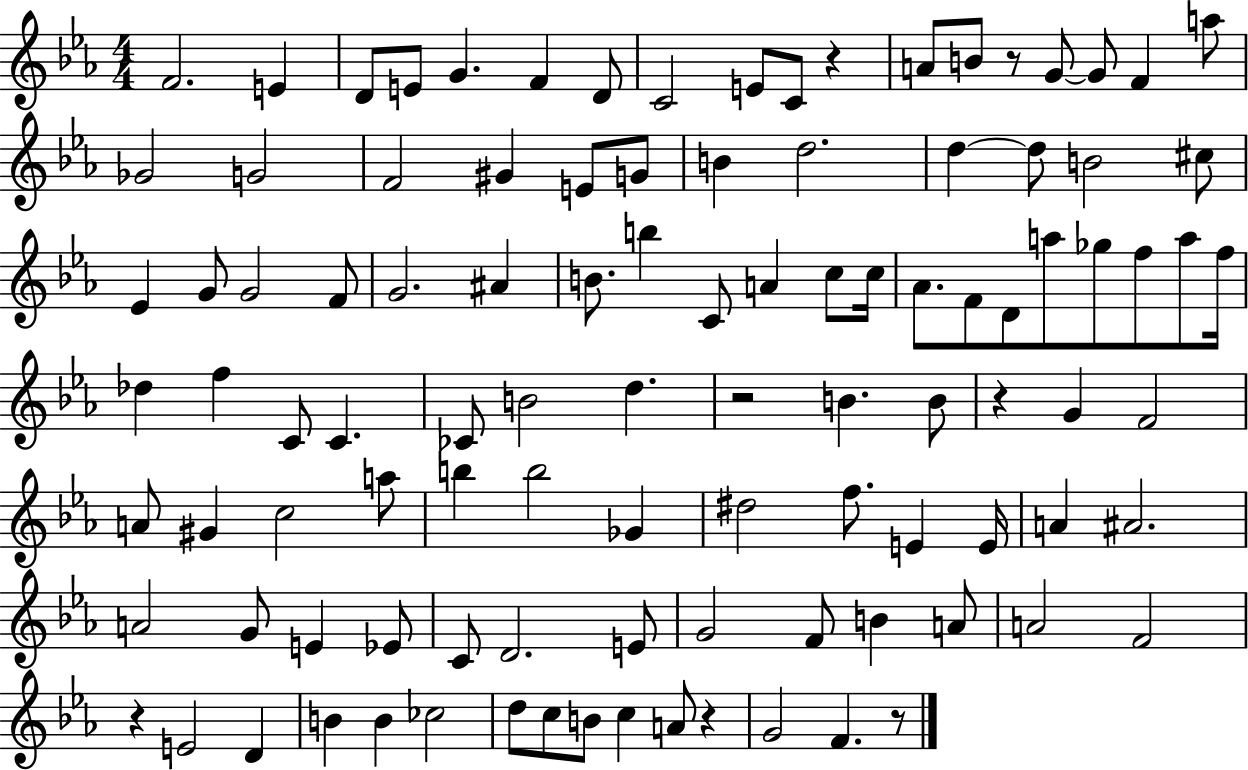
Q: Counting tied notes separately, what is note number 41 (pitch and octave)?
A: Ab4